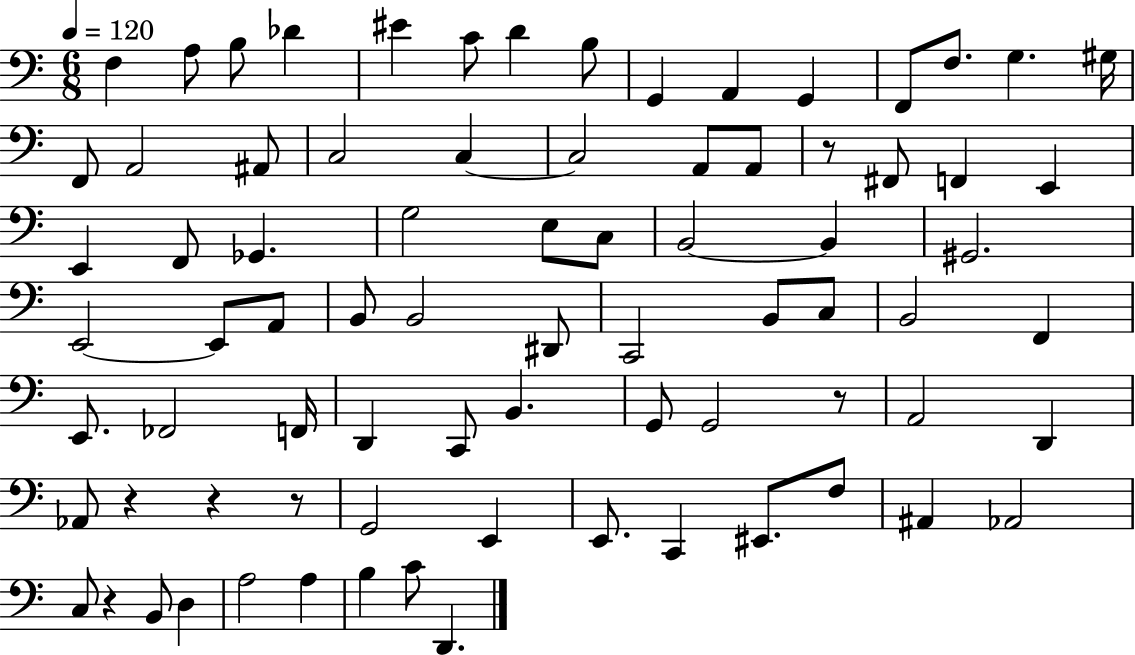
X:1
T:
M:6/8
L:1/8
Q:1/4=120
K:C clef=bass
F,2 A, B, _D2 | ^E2 C D2 B, | G,,2 A,,2 G,,2 | F,, F,3/2 G,3 ^G,/2 |
F,, A,,4 ^A,, | C,4 C,2- | C,4 A,, A,, | z ^F,, =F,,2 E,,2 |
E,,2 F,, _G,,3 | G,4 E, C, | B,,4- B,,2 | ^G,,6 |
E,,4- E,, A,, | B,, B,,4 ^D,, | C,,4 B,, C, | B,,4 F,,2 |
E,,3/2 _F,,4 =F,,/2 | D,,2 C,, B,,3 | G,, G,,4 z | A,,4 D,,2 |
_A,, z2 z2 z | G,,4 E,,2 | E,,3/2 C,,2 ^E,,3/2 F, | ^A,,2 _A,,4 |
C, z2 B,, D,2 | A,4 A,2 | B,2 C D,,3 |]